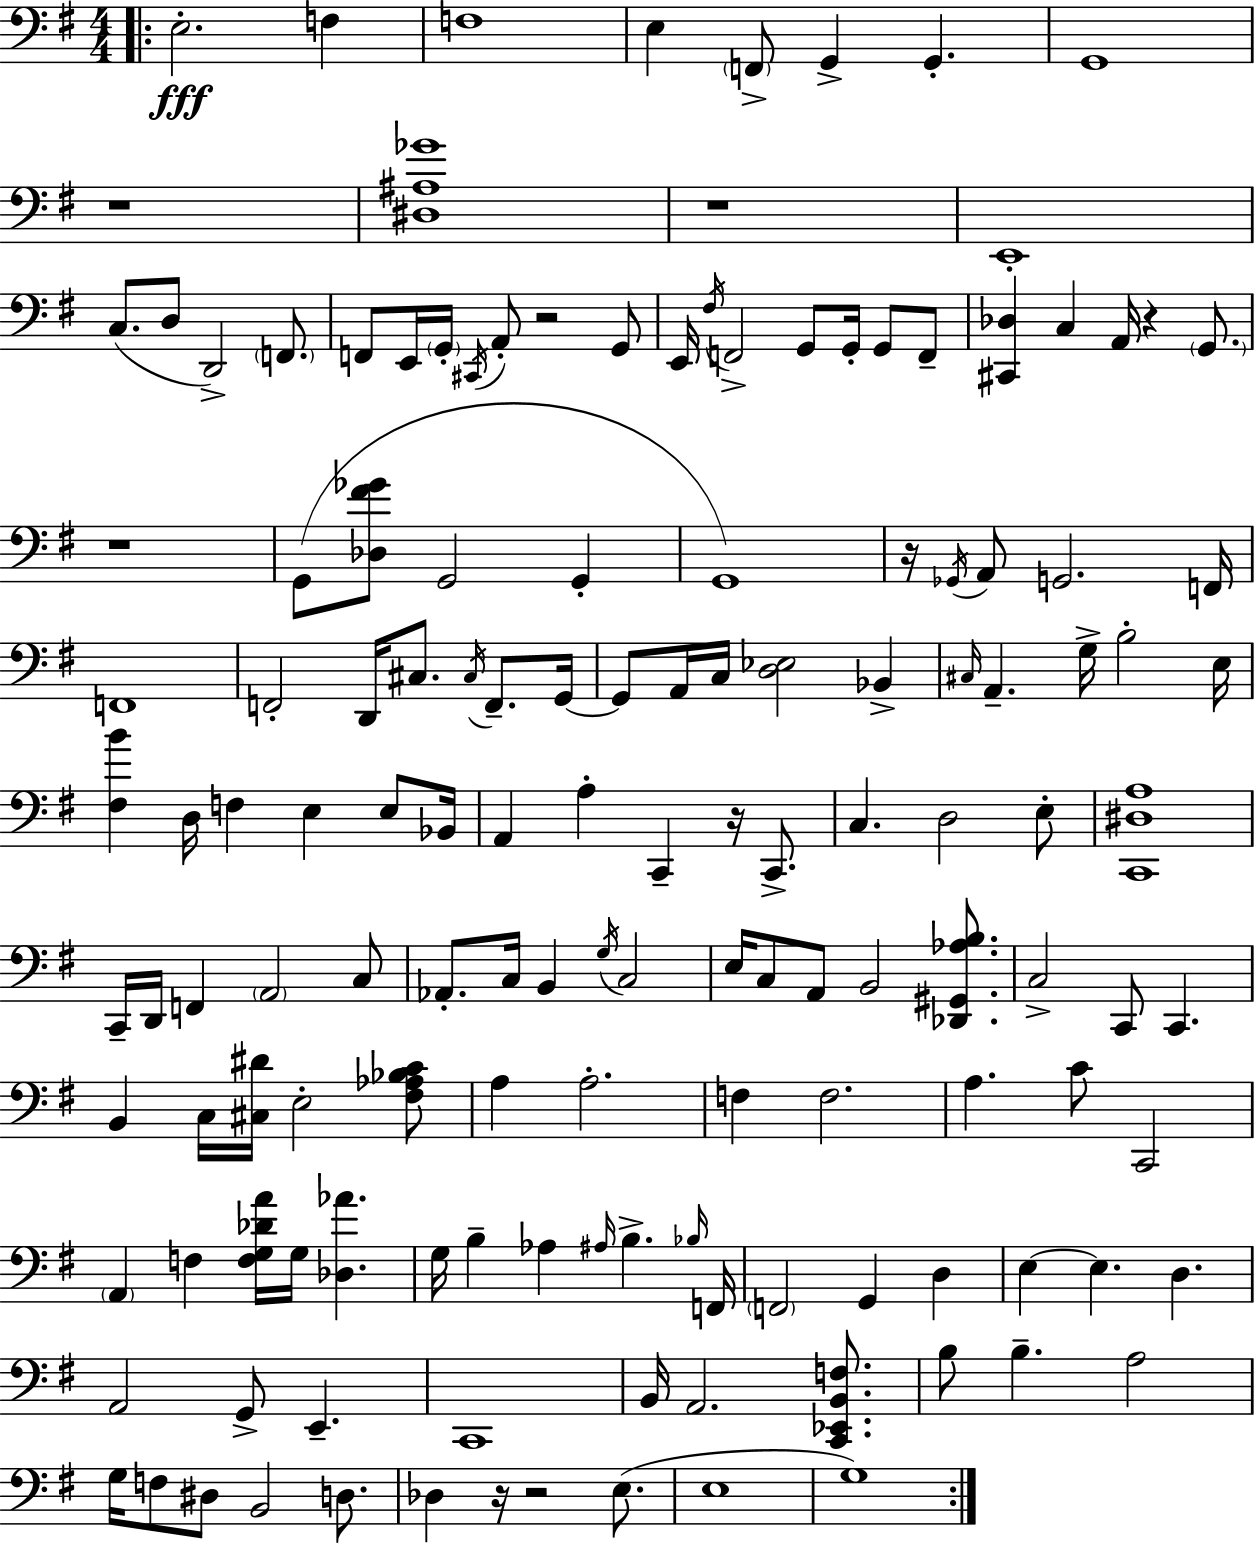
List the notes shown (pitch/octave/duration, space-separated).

E3/h. F3/q F3/w E3/q F2/e G2/q G2/q. G2/w R/w [D#3,A#3,Gb4]/w R/w E2/w C3/e. D3/e D2/h F2/e. F2/e E2/s G2/s {C#2/s} A2/e R/h G2/e E2/s {F#3/s} F2/h G2/e G2/s G2/e F2/e [C#2,Db3]/q C3/q A2/s R/q G2/e. R/w G2/e [Db3,F#4,Gb4]/e G2/h G2/q G2/w R/s {Gb2/s} A2/e G2/h. F2/s F2/w F2/h D2/s C#3/e. {C#3/s} F2/e. G2/s G2/e A2/s C3/s [D3,Eb3]/h Bb2/q {C#3/s} A2/q. G3/s B3/h E3/s [F#3,B4]/q D3/s F3/q E3/q E3/e Bb2/s A2/q A3/q C2/q R/s C2/e. C3/q. D3/h E3/e [C2,D#3,A3]/w C2/s D2/s F2/q A2/h C3/e Ab2/e. C3/s B2/q {G3/s} C3/h E3/s C3/e A2/e B2/h [Db2,G#2,Ab3,B3]/e. C3/h C2/e C2/q. B2/q C3/s [C#3,D#4]/s E3/h [F#3,Ab3,Bb3,C4]/e A3/q A3/h. F3/q F3/h. A3/q. C4/e C2/h A2/q F3/q [F3,G3,Db4,A4]/s G3/s [Db3,Ab4]/q. G3/s B3/q Ab3/q {A#3/s} B3/q. {Bb3/s} F2/s F2/h G2/q D3/q E3/q E3/q. D3/q. A2/h G2/e E2/q. C2/w B2/s A2/h. [C2,Eb2,B2,F3]/e. B3/e B3/q. A3/h G3/s F3/e D#3/e B2/h D3/e. Db3/q R/s R/h E3/e. E3/w G3/w